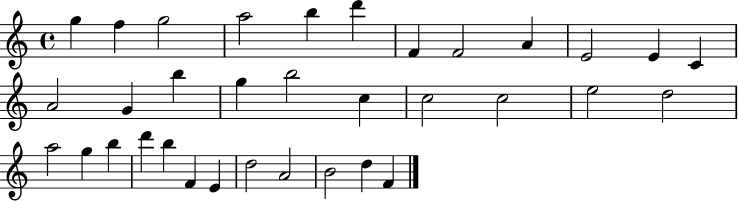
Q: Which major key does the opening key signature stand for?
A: C major